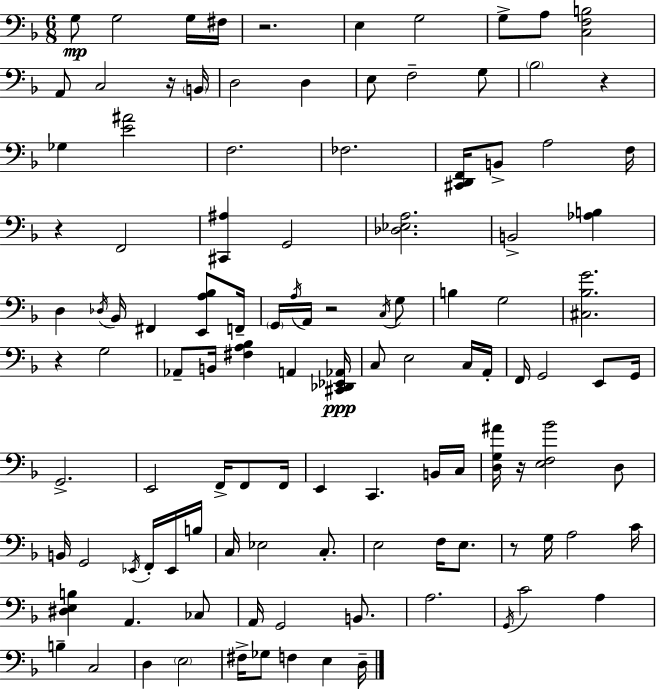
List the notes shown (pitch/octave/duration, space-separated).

G3/e G3/h G3/s F#3/s R/h. E3/q G3/h G3/e A3/e [C3,F3,B3]/h A2/e C3/h R/s B2/s D3/h D3/q E3/e F3/h G3/e Bb3/h R/q Gb3/q [E4,A#4]/h F3/h. Fb3/h. [C#2,D2,F2]/s B2/e A3/h F3/s R/q F2/h [C#2,A#3]/q G2/h [Db3,Eb3,A3]/h. B2/h [Ab3,B3]/q D3/q {Db3/s} Bb2/s F#2/q [E2,A3,Bb3]/e F2/s G2/s {A3/s} A2/s R/h {C3/s} G3/e B3/q G3/h [C#3,Bb3,G4]/h. R/q G3/h Ab2/e B2/s [F#3,A3,Bb3]/q A2/q [C#2,Db2,Eb2,Ab2]/s C3/e E3/h C3/s A2/s F2/s G2/h E2/e G2/s G2/h. E2/h F2/s F2/e F2/s E2/q C2/q. B2/s C3/s [D3,G3,A#4]/s R/s [E3,F3,Bb4]/h D3/e B2/s G2/h {Eb2/s} F2/s Eb2/s B3/s C3/s Eb3/h C3/e. E3/h F3/s E3/e. R/e G3/s A3/h C4/s [D#3,E3,B3]/q A2/q. Cb3/e A2/s G2/h B2/e. A3/h. {G2/s} C4/h A3/q B3/q C3/h D3/q E3/h F#3/s Gb3/e F3/q E3/q D3/s